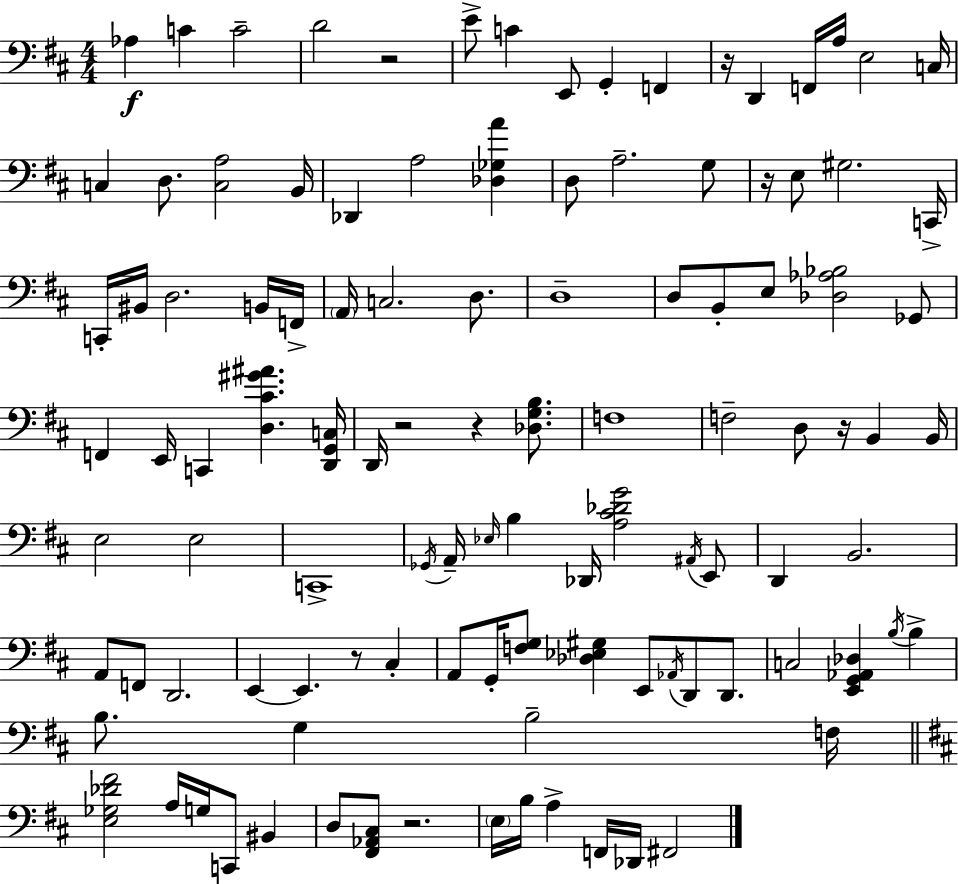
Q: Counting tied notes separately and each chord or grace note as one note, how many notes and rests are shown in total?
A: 109